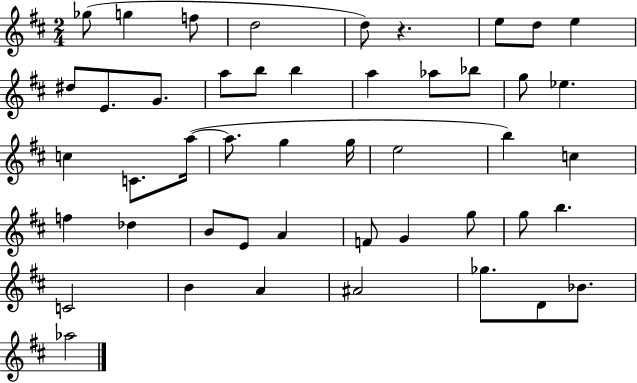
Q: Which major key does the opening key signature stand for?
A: D major